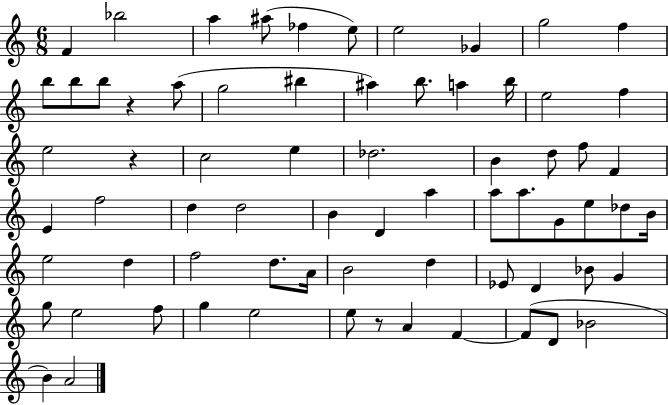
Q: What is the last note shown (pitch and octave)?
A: A4